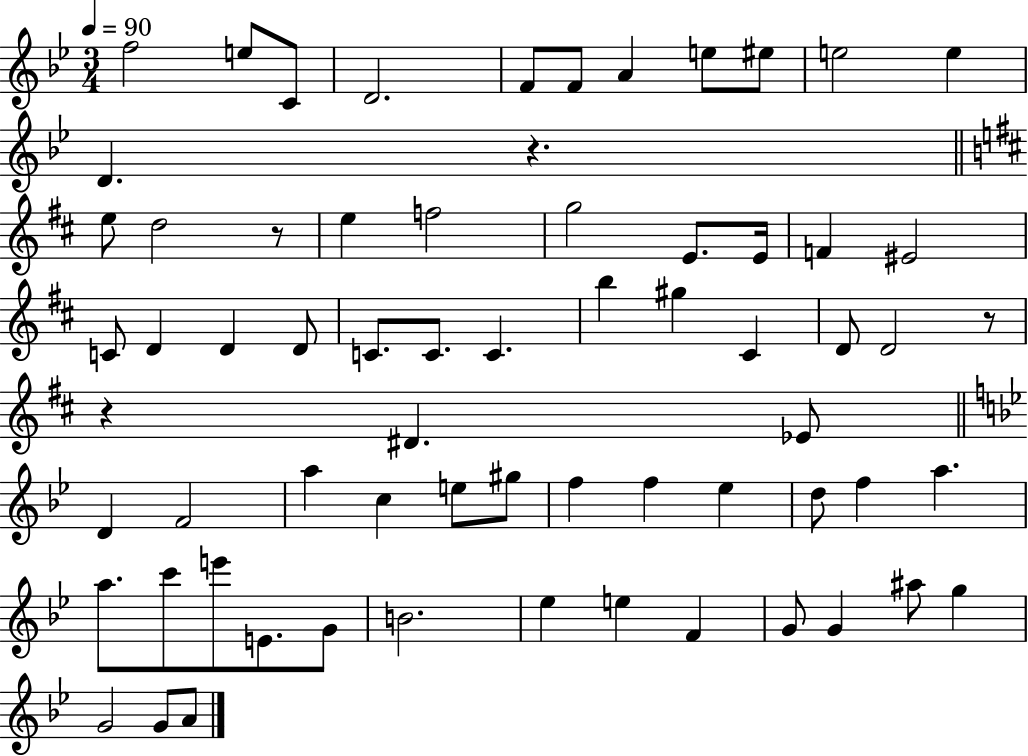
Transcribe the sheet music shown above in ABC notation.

X:1
T:
M:3/4
L:1/8
Q:1/4=90
K:Bb
f4 =e C | D6 | F F A2 =e ^e | =e4 =e2 |
D3 z3 ||
K:D
e d4 z | e2 =f4 | g4 E3/2 E/2 | =F2 ^E4 |
=C D2 D2 D | =C3/2 =C3/2 =C3 | b2 ^g2 C2 | D D4 z |
z2 ^D3 _E ||
K:Bb
D2 F4 | a2 c2 =e ^g | f2 f2 e2 | d f2 a3 |
a3/2 c' =e' =E3/2 G | =B6 | e2 =e2 F2 | G G2 ^a g2 |
G4 G A |]